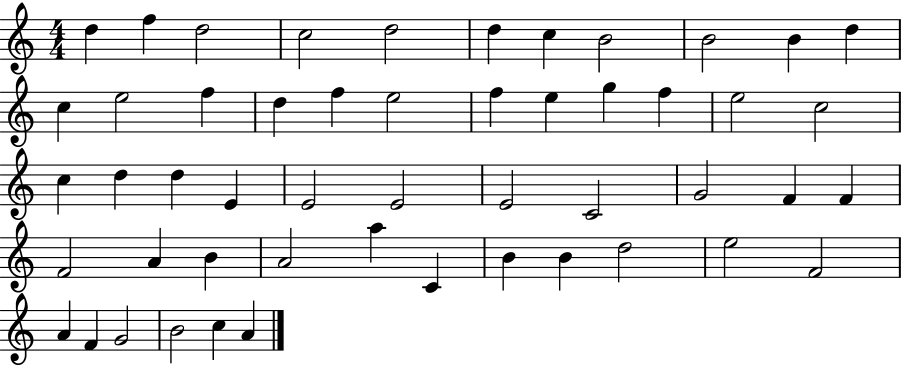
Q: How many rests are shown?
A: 0